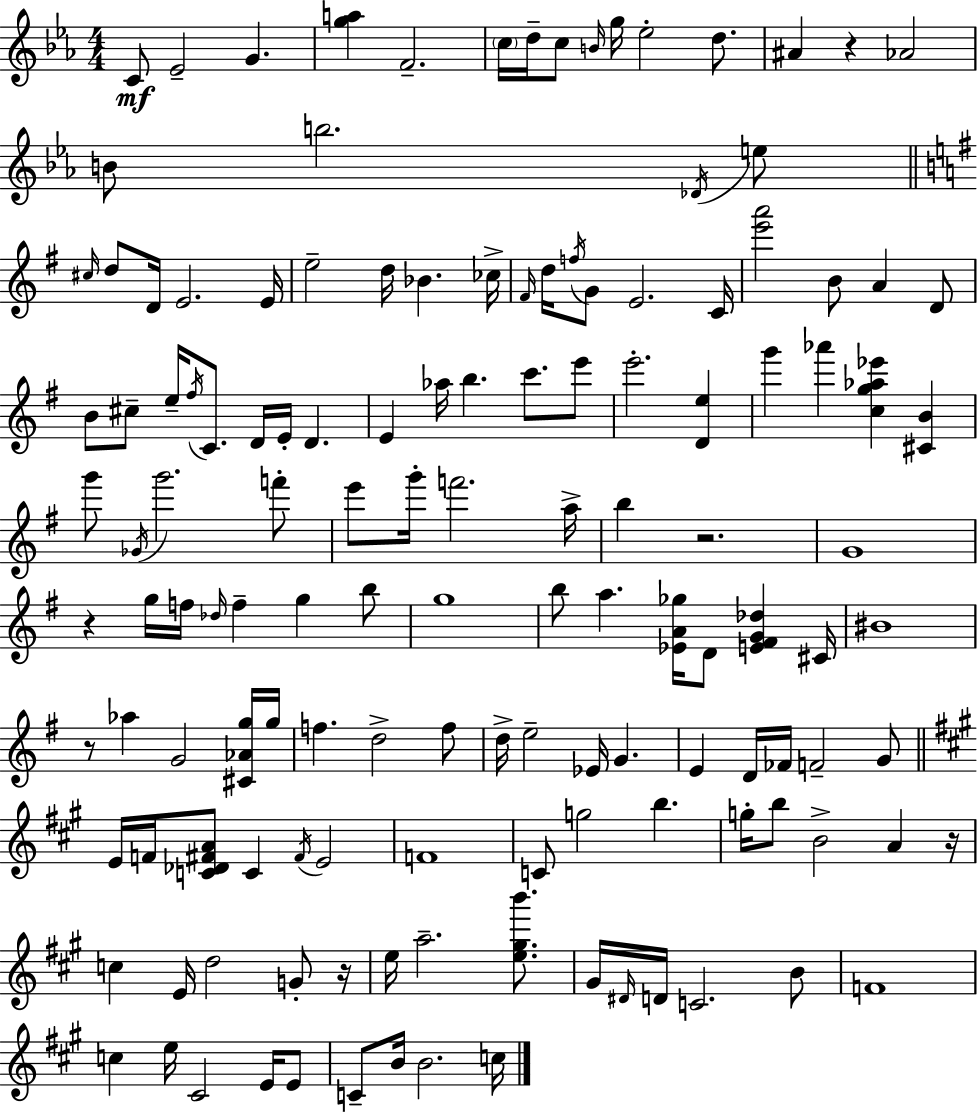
C4/e Eb4/h G4/q. [G5,A5]/q F4/h. C5/s D5/s C5/e {B4/s} G5/s Eb5/h D5/e. A#4/q R/q Ab4/h B4/e B5/h. {Db4/s} E5/e {C#5/s} D5/e D4/s E4/h. E4/s E5/h D5/s Bb4/q. Cb5/s {F#4/s} D5/s {F5/s} G4/e E4/h. C4/s [E6,A6]/h B4/e A4/q D4/e B4/e C#5/e E5/s {F#5/s} C4/e. D4/s E4/s D4/q. E4/q Ab5/s B5/q. C6/e. E6/e E6/h. [D4,E5]/q G6/q Ab6/q [C5,G5,Ab5,Eb6]/q [C#4,B4]/q G6/e {Gb4/s} G6/h. F6/e E6/e G6/s F6/h. A5/s B5/q R/h. G4/w R/q G5/s F5/s {Db5/s} F5/q G5/q B5/e G5/w B5/e A5/q. [Eb4,A4,Gb5]/s D4/e [E4,F#4,G4,Db5]/q C#4/s B#4/w R/e Ab5/q G4/h [C#4,Ab4,G5]/s G5/s F5/q. D5/h F5/e D5/s E5/h Eb4/s G4/q. E4/q D4/s Fb4/s F4/h G4/e E4/s F4/s [C4,Db4,F#4,A4]/e C4/q {F#4/s} E4/h F4/w C4/e G5/h B5/q. G5/s B5/e B4/h A4/q R/s C5/q E4/s D5/h G4/e R/s E5/s A5/h. [E5,G#5,B6]/e. G#4/s {D#4/s} D4/s C4/h. B4/e F4/w C5/q E5/s C#4/h E4/s E4/e C4/e B4/s B4/h. C5/s